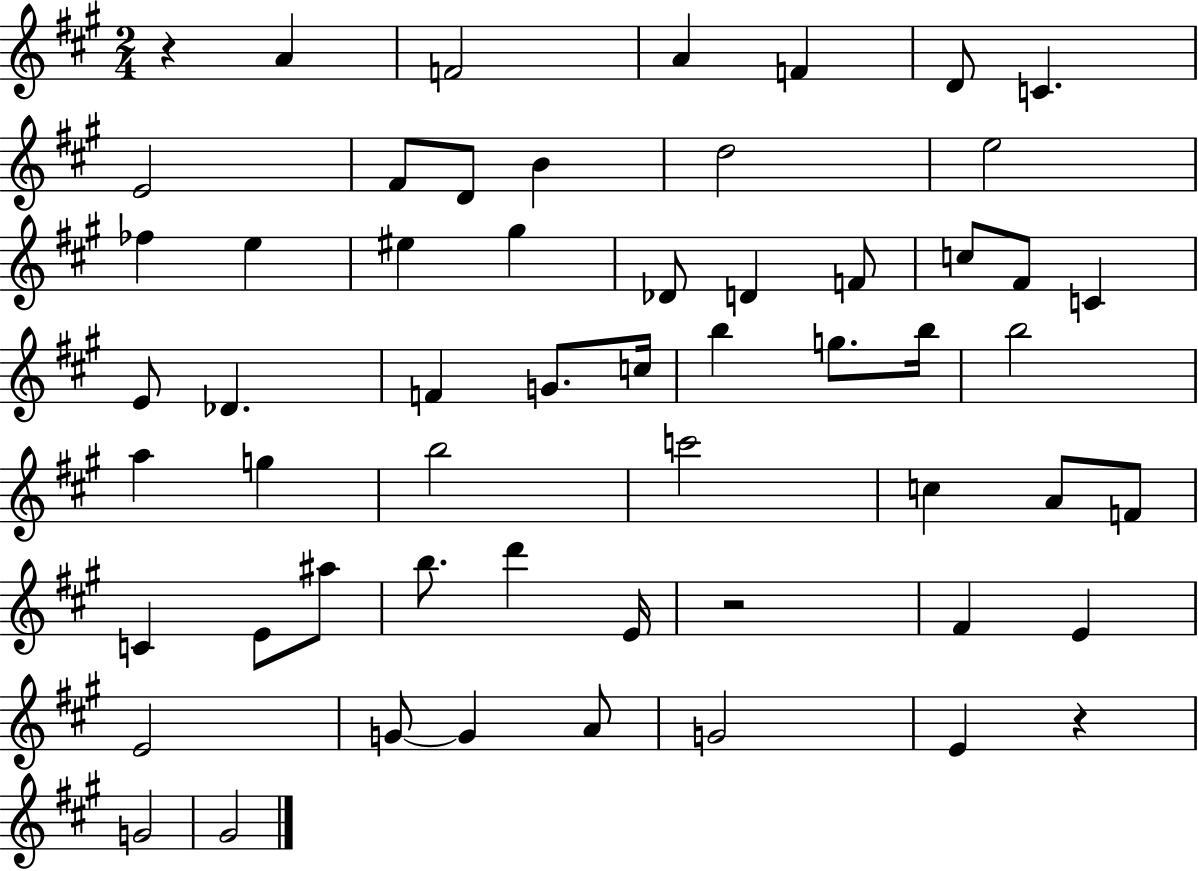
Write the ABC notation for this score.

X:1
T:
M:2/4
L:1/8
K:A
z2 A2 | =F4 | A2 =F2 | D =C3 |
E4 | F D B2 | d4 | e4 |
_f2 e2 | ^e2 g2 | _D =D2 =F | =c F =C2 |
E _D3 | =F2 =G3/2 =c/2 | b2 =g3/2 b/2 | b4 |
a2 =g2 | b4 | =c'4 | =c2 A =F |
=C2 E ^a | b3/2 d'2 E/2 | z4 | F2 E2 |
E4 | =G- =G2 A | =G4 | E2 z2 |
=G4 | G4 |]